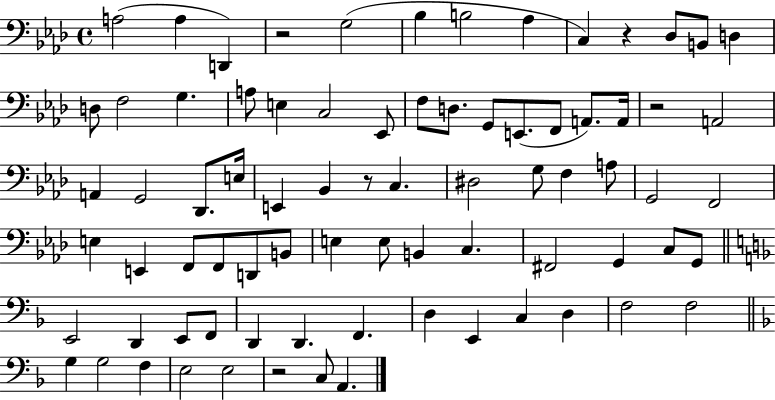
X:1
T:
M:C
L:1/8
K:Ab clef=bass
(=A,4 =A,2 =D,,2) | z4 (G,4 | B,2 =B,4 A,2 | C,2) z2 D, =B,, =D,2 |
=D, F,4 G,3 | =A, =E,2 C,4 _E,, | F, =D,3/2 G,, (=E,,3/2 F,, =A,,3/2) =A,,/2 | z4 =A,,4 |
=A,,2 G,,4 D,,3/2 =E,/2 | =E,,2 B,,2 z C,3 | ^D,4 G, F,2 =A, | G,,4 F,,4 |
=E,2 =E,,2 F,, F,, =D,, =B,, | =E,2 =E, =B,,2 C,3 | ^F,,4 G,,2 C, G,, ||
K:Dm clef=bass
E,,4 D,,2 E,, F,, | D,,2 D,,3 F,,3 | D,2 E,,2 C,2 D,2 | F,4 F,4 ||
K:F clef=bass
G,2 G,4 F,2 | E,4 E,4 | z4 C, A,,3 |]